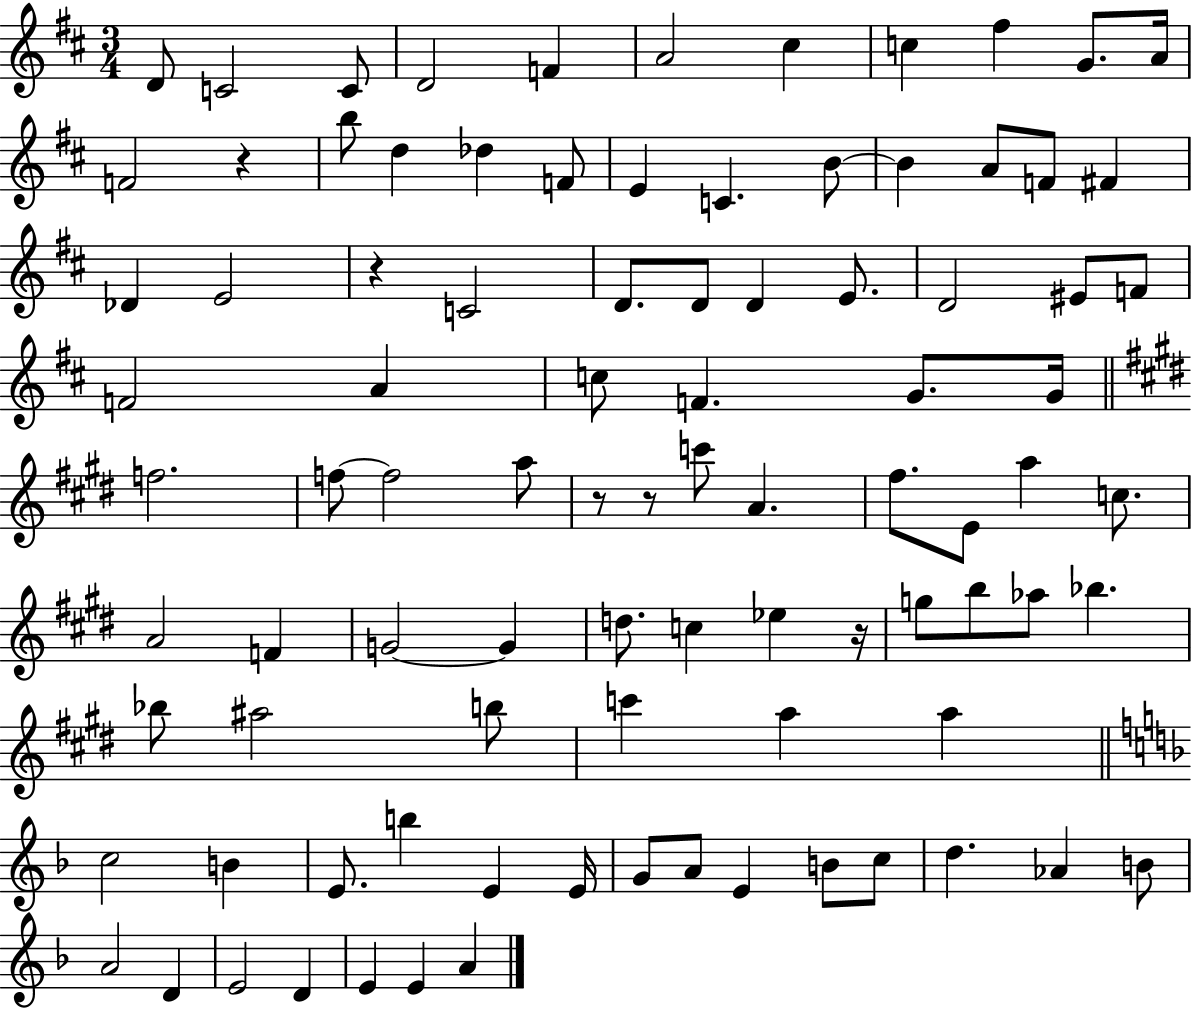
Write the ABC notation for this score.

X:1
T:
M:3/4
L:1/8
K:D
D =C4 =C | D4 =F2 | A4 c2 | =c2 f2 G3/2 A/2 |
=F4 z2 | b d2 _d2 =F | E2 =C3 B- | B2 A =F ^F2 |
_D2 E4 | z2 =C4 | D3/2 D D2 E3/2 | D4 ^E =F |
=F4 A2 | =c =F3 G3/2 G/2 ||
K:E
=f6 | =f- =f4 a | z z =c' A3 | f3/2 E a2 =c3/2 |
A4 =F2 | =G4- =G2 | =d3/2 =c2 _e2 z/2 | =g b _a _b3 |
_b ^a4 =b | =c'2 a2 a2 ||
K:Dm
c4 =B2 | E3/2 =b2 E2 E/2 | G A E2 =B c | d3 _A2 =B |
A4 D2 | E4 D2 | E2 E2 A2 |]